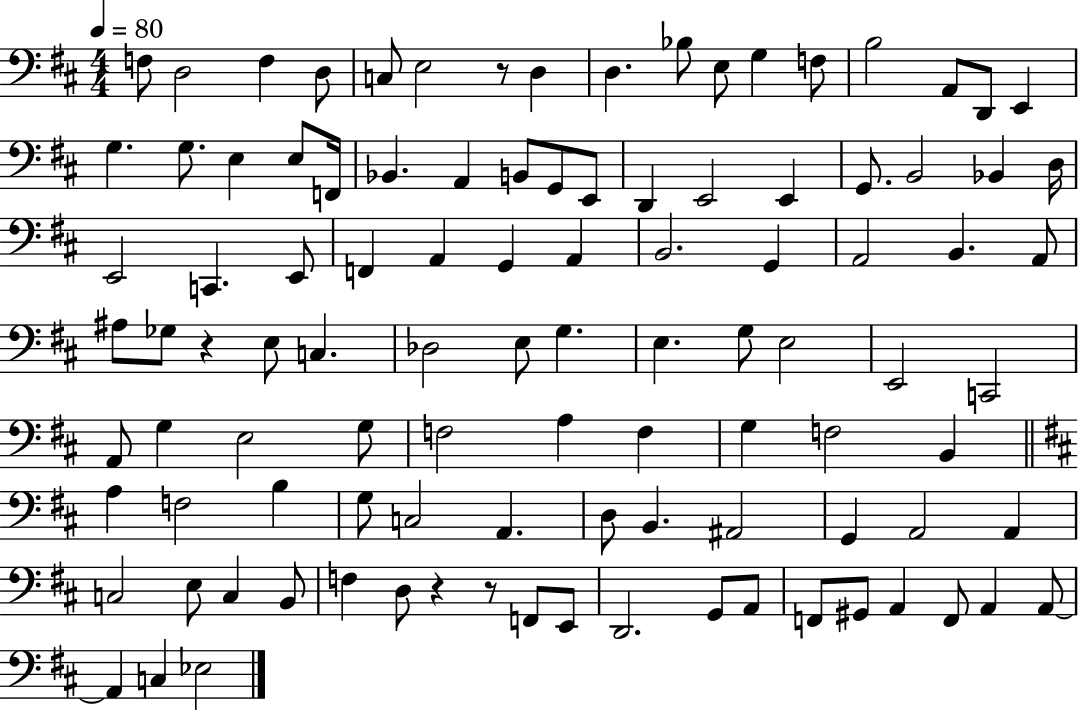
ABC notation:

X:1
T:
M:4/4
L:1/8
Q:1/4=80
K:D clef=bass
=F, D,4 =F,2 D, | =C, E,4 z D,2 | D,3 _B, E, G,2 =F, | B,4 A,, D,, E,,2 |
G,3 G,3/2 E,2 E, =F,,/2 | _B,,3 A,,2 =B,, G,, E,, | D,,2 E,,4 E,,2 | G,,3/2 B,,4 _B,,2 D,/2 |
E,,4 =C,,3 E,, | =F,,2 A,,2 G,,2 A,,2 | B,,6 G,,2 | A,,4 B,,3 A,, |
^A, _G, z2 E, =C,3 | _D,4 E, G,3 | E,3 G, E,4 | E,,4 =C,,4 |
A,, G,2 E,4 G, | =F,4 A,2 =F,2 | G,2 =F,4 B,,2 ||
K:D clef=bass
A,2 =F,4 B,2 | G, =C,4 A,,3 | D, B,,3 ^A,,4 | G,,2 A,,4 A,,2 |
=C,4 E, =C,2 B,, | =F,2 D, z2 z =F,, E,, | D,,6 G,, A,, | =F,, ^G,, A,,2 =F,, A,,2 A,,- |
A,,2 =C,2 _E,4 |]